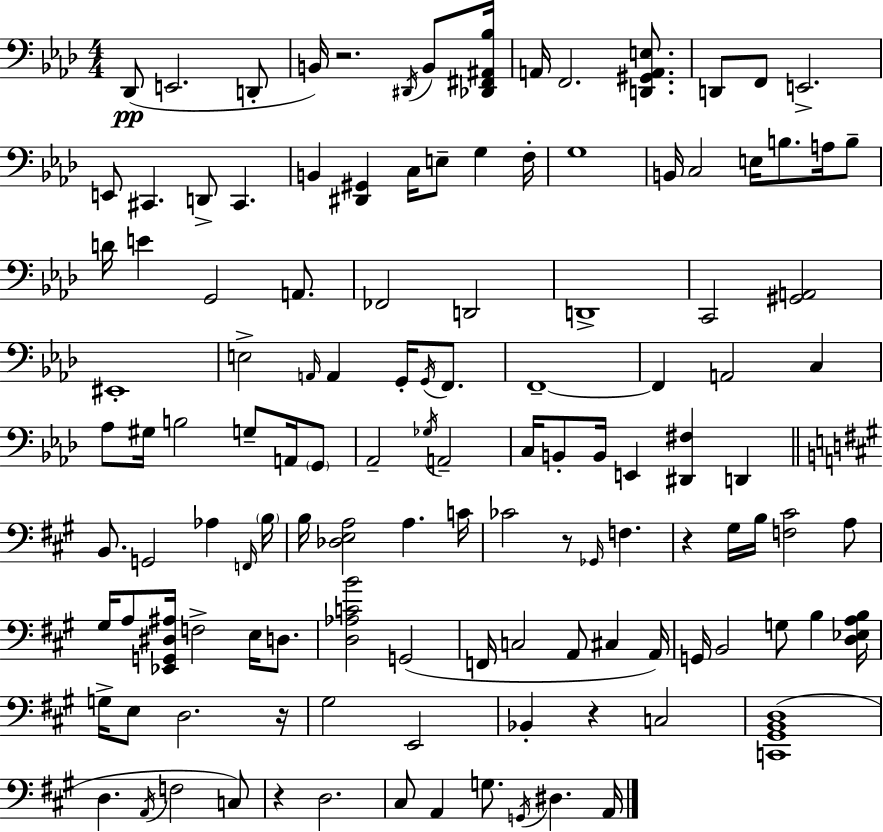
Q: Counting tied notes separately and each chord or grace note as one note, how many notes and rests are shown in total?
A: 124